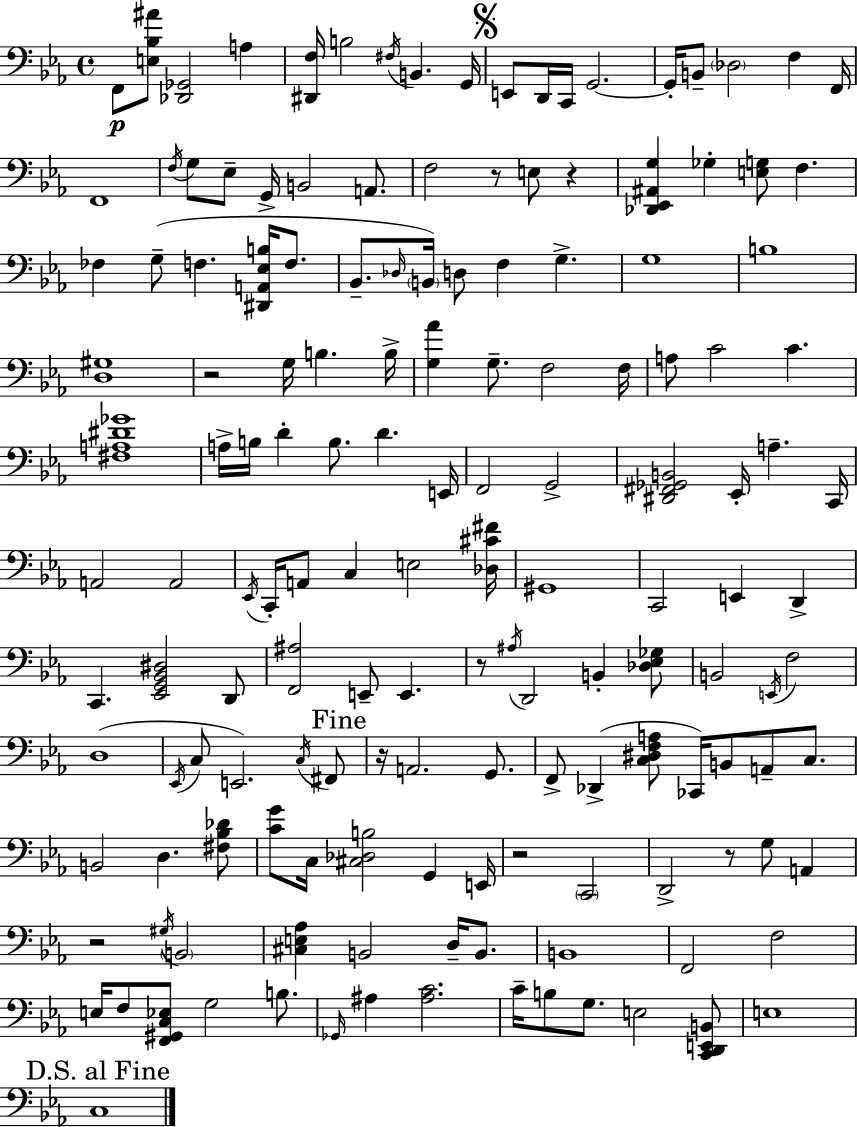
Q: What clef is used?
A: bass